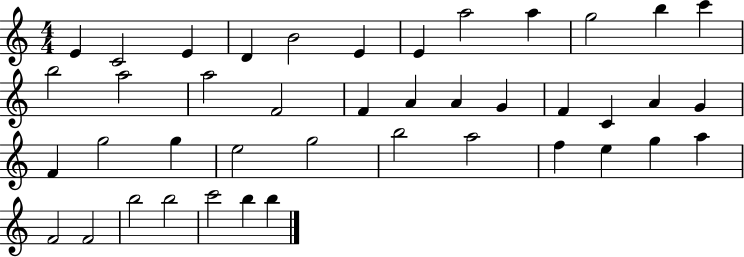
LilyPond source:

{
  \clef treble
  \numericTimeSignature
  \time 4/4
  \key c \major
  e'4 c'2 e'4 | d'4 b'2 e'4 | e'4 a''2 a''4 | g''2 b''4 c'''4 | \break b''2 a''2 | a''2 f'2 | f'4 a'4 a'4 g'4 | f'4 c'4 a'4 g'4 | \break f'4 g''2 g''4 | e''2 g''2 | b''2 a''2 | f''4 e''4 g''4 a''4 | \break f'2 f'2 | b''2 b''2 | c'''2 b''4 b''4 | \bar "|."
}